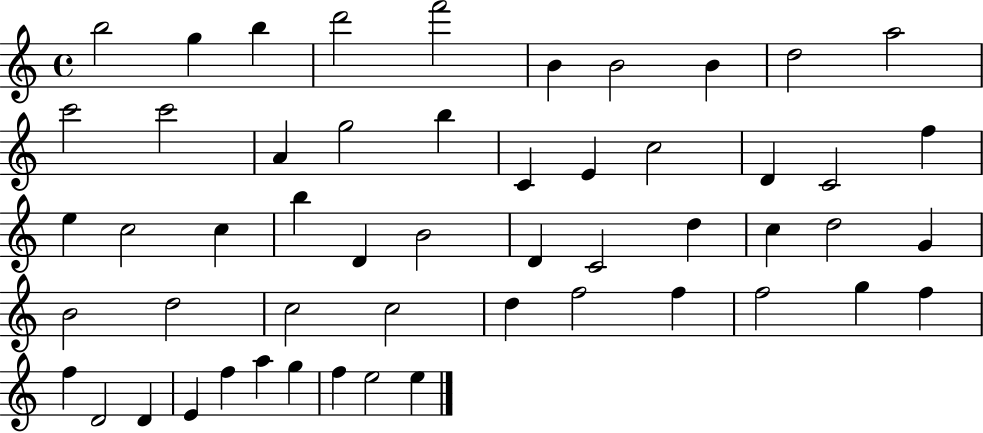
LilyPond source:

{
  \clef treble
  \time 4/4
  \defaultTimeSignature
  \key c \major
  b''2 g''4 b''4 | d'''2 f'''2 | b'4 b'2 b'4 | d''2 a''2 | \break c'''2 c'''2 | a'4 g''2 b''4 | c'4 e'4 c''2 | d'4 c'2 f''4 | \break e''4 c''2 c''4 | b''4 d'4 b'2 | d'4 c'2 d''4 | c''4 d''2 g'4 | \break b'2 d''2 | c''2 c''2 | d''4 f''2 f''4 | f''2 g''4 f''4 | \break f''4 d'2 d'4 | e'4 f''4 a''4 g''4 | f''4 e''2 e''4 | \bar "|."
}